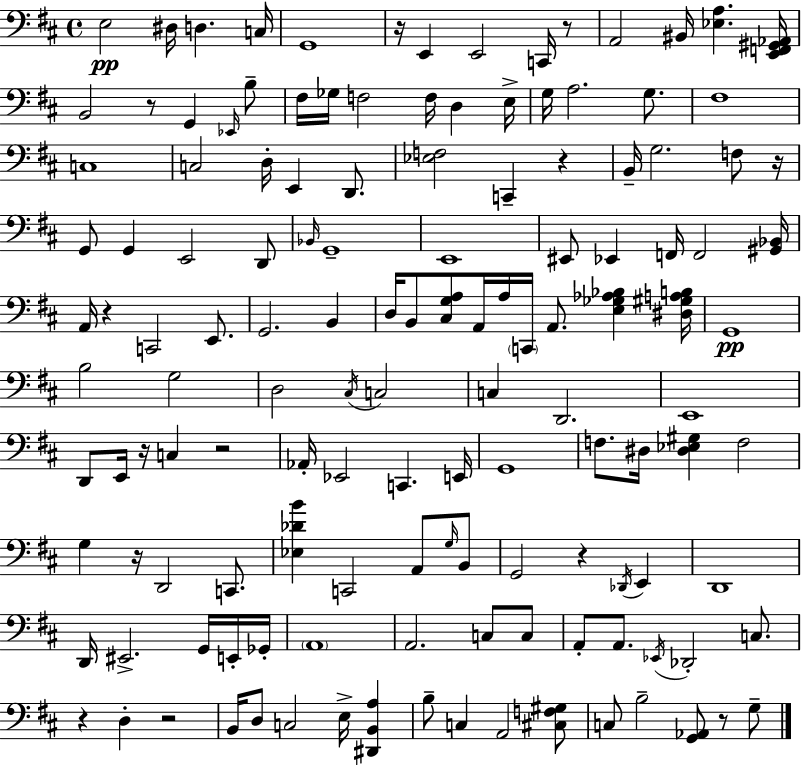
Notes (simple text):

E3/h D#3/s D3/q. C3/s G2/w R/s E2/q E2/h C2/s R/e A2/h B#2/s [Eb3,A3]/q. [E2,F2,G#2,Ab2]/s B2/h R/e G2/q {Eb2/s} B3/e F#3/s Gb3/s F3/h F3/s D3/q E3/s G3/s A3/h. G3/e. F#3/w C3/w C3/h D3/s E2/q D2/e. [Eb3,F3]/h C2/q R/q B2/s G3/h. F3/e R/s G2/e G2/q E2/h D2/e {Bb2/s} G2/w E2/w E#2/e Eb2/q F2/s F2/h [G#2,Bb2]/s A2/s R/q C2/h E2/e. G2/h. B2/q D3/s B2/e [C#3,G3,A3]/e A2/s A3/s C2/s A2/e. [E3,Gb3,Ab3,Bb3]/q [D#3,G#3,A3,B3]/s G2/w B3/h G3/h D3/h {C#3/s} C3/h C3/q D2/h. E2/w D2/e E2/s R/s C3/q R/h Ab2/s Eb2/h C2/q. E2/s G2/w F3/e. D#3/s [D#3,Eb3,G#3]/q F3/h G3/q R/s D2/h C2/e. [Eb3,Db4,B4]/q C2/h A2/e {G3/s} B2/e G2/h R/q {Db2/s} E2/q D2/w D2/s E#2/h. G2/s E2/s Gb2/s A2/w A2/h. C3/e C3/e A2/e A2/e. {Eb2/s} Db2/h C3/e. R/q D3/q R/h B2/s D3/e C3/h E3/s [D#2,B2,A3]/q B3/e C3/q A2/h [C#3,F3,G#3]/e C3/e B3/h [G2,Ab2]/e R/e G3/e